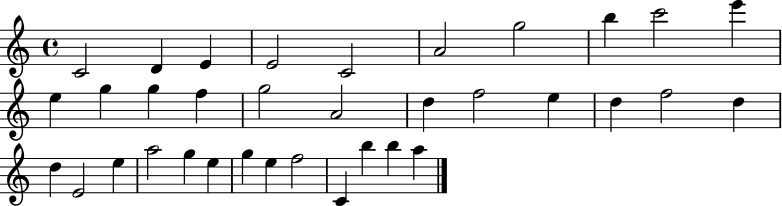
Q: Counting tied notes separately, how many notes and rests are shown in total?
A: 35